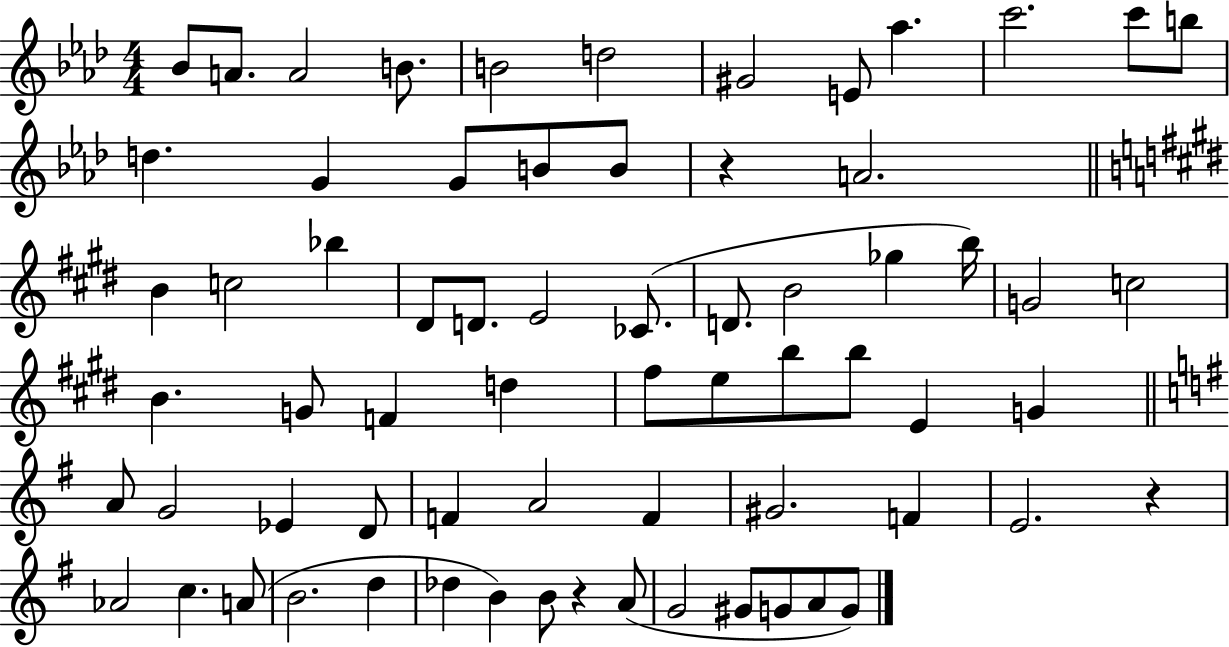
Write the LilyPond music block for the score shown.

{
  \clef treble
  \numericTimeSignature
  \time 4/4
  \key aes \major
  bes'8 a'8. a'2 b'8. | b'2 d''2 | gis'2 e'8 aes''4. | c'''2. c'''8 b''8 | \break d''4. g'4 g'8 b'8 b'8 | r4 a'2. | \bar "||" \break \key e \major b'4 c''2 bes''4 | dis'8 d'8. e'2 ces'8.( | d'8. b'2 ges''4 b''16) | g'2 c''2 | \break b'4. g'8 f'4 d''4 | fis''8 e''8 b''8 b''8 e'4 g'4 | \bar "||" \break \key g \major a'8 g'2 ees'4 d'8 | f'4 a'2 f'4 | gis'2. f'4 | e'2. r4 | \break aes'2 c''4. a'8( | b'2. d''4 | des''4 b'4) b'8 r4 a'8( | g'2 gis'8 g'8 a'8 g'8) | \break \bar "|."
}